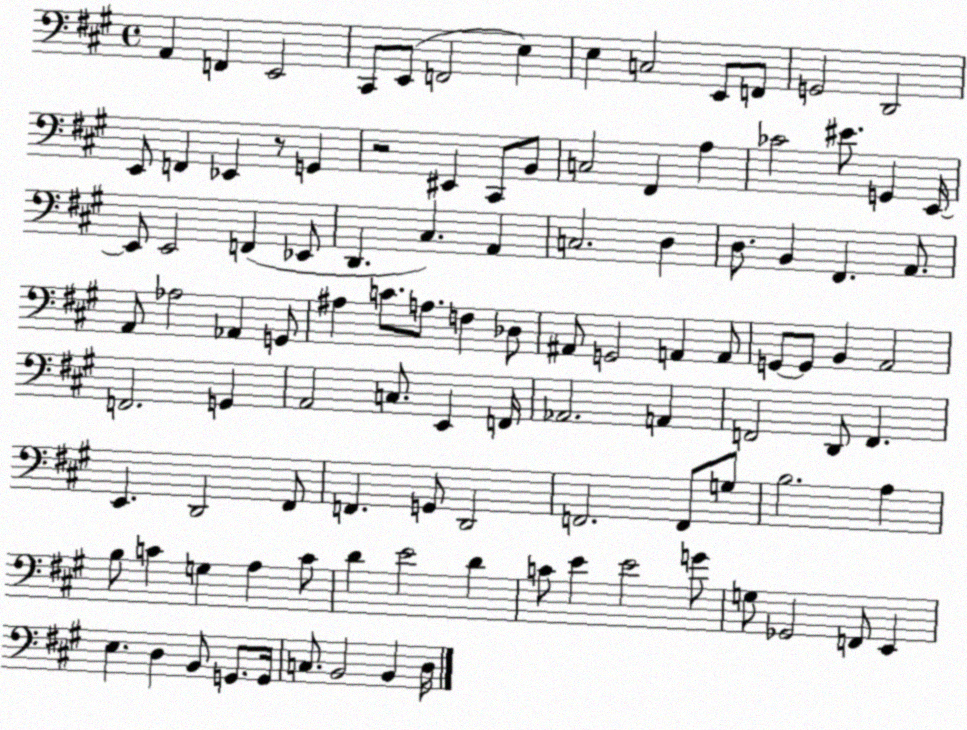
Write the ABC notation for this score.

X:1
T:
M:C
L:1/8
K:A clef=bass
A,,2 =F,,2 E,,4 | C,, (E,, =F,,4 E,2) | E,2 =C,4 E,, =F,, | =G,,4 D,,4 |
E,, =F,,2 _E,,2 z =G,,2 | z4 ^E,,2 C,, B,, | =C,4 F,,2 A,2 | _C4 ^E3/2 =G,,2 =E,,/2- |
E,, E,,4 (=F,,2 _E,, | D,,3 C,3) A,,2 | =C,6 D,2 | D,3/2 B,,2 F,,3 A,,3/2 |
A,, _A,4 _A,,2 =G,, | ^A,2 =C3/2 =A,3/2 =F,2 _D, | ^A,, =G,,4 =A,,2 =A,, | =G,,- =G,, B,,2 A,,4 |
=F,,6 =G,,2 | A,,4 =C,3/2 E,,2 =F,,/2 | _A,,6 =A,,2 | =F,,4 D,, =F,,3 |
E,,3 D,,4 F,, | =F,,3 =G,, D,,4 | =F,,6 =F,, =G, | B,6 A,2 |
B, =C2 =G,2 A,2 =C | D2 E4 D2 | =C E2 E4 =G | =G, _G,,4 =F,, E,,2 |
E,3 D,2 B,, =G,,3/2 =G,,/2 | =C,3/2 B,,4 B,,2 D,/2 |]